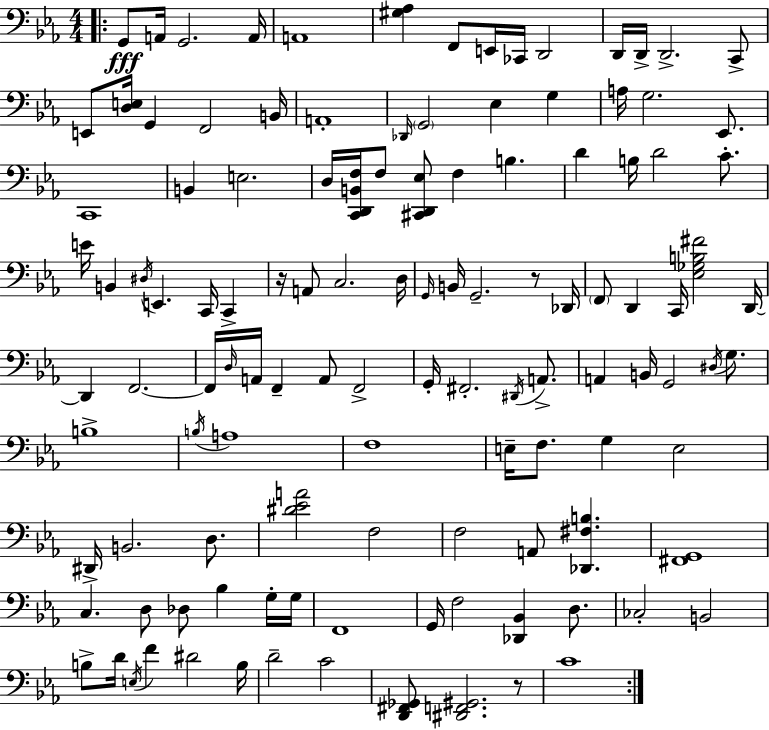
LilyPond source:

{
  \clef bass
  \numericTimeSignature
  \time 4/4
  \key c \minor
  \repeat volta 2 { \bar ".|:" g,8\fff a,16 g,2. a,16 | a,1 | <gis aes>4 f,8 e,16 ces,16 d,2 | d,16 d,16-> d,2.-> c,8-> | \break e,8 <d e>16 g,4 f,2 b,16 | a,1-. | \grace { des,16 } \parenthesize g,2 ees4 g4 | a16 g2. ees,8. | \break c,1 | b,4 e2. | d16 <c, d, b, f>16 f8 <cis, d, ees>8 f4 b4. | d'4 b16 d'2 c'8.-. | \break e'16 b,4 \acciaccatura { dis16 } e,4. c,16 c,4-> | r16 a,8 c2. d16 | \grace { g,16 } b,16 g,2.-- r8 des,16 | \parenthesize f,8 d,4 c,16 <ees ges b fis'>2 d,16~ | \break d,4 f,2.~ | f,16 \grace { d16 } a,16 f,4-- a,8 f,2-> | g,16-. fis,2.-. \acciaccatura { dis,16 } a,8.-> | a,4 b,16 g,2 \acciaccatura { dis16 } g8. | \break b1-> | \acciaccatura { b16 } a1 | f1 | e16-- f8. g4 e2 | \break dis,16-> b,2. d8. | <dis' ees' a'>2 f2 | f2 a,8 <des, fis b>4. | <fis, g,>1 | \break c4. d8 des8 bes4 g16-. g16 | f,1 | g,16 f2 <des, bes,>4 d8. | ces2-. b,2 | \break b8-> d'16 \acciaccatura { e16 } f'4 dis'2 b16 | d'2-- c'2 | <d, fis, ges,>8 <dis, f, gis,>2. r8 | c'1 | \break }
}